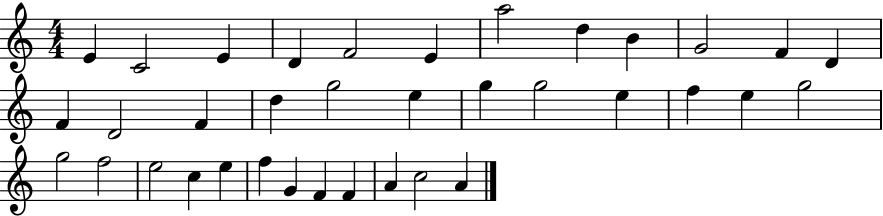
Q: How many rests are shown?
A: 0